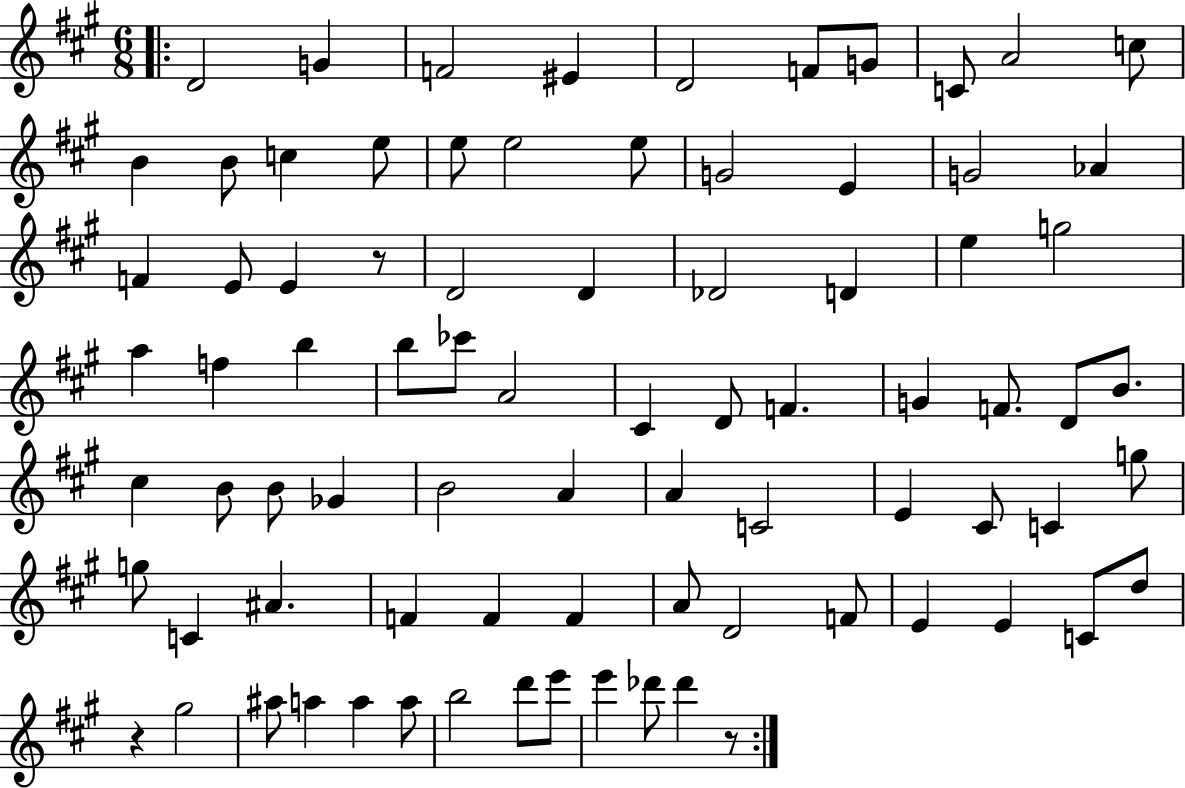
X:1
T:
M:6/8
L:1/8
K:A
|: D4 =G2 | =F4 ^E2 | D4 =F =G | =C A4 =c |
B2 B =c2 e | e e4 e | =G4 E2 | =G4 _A2 |
=F2 E E2 z | D4 D2 | _D4 =D2 | e2 =g4 |
a2 =f2 b2 | b _c' A4 | C2 D =F3 | =G2 =F3/2 D B3/2 |
c2 B B _G2 | B4 A2 | A2 =C4 | E2 C =C2 =g |
=g =C2 ^A3 | =F2 =F2 =F2 | A D4 =F | E2 E2 =C d |
z2 g4 | ^a =a2 =a2 =a | b4 d' e' | e'2 _d' _d'2 z :|